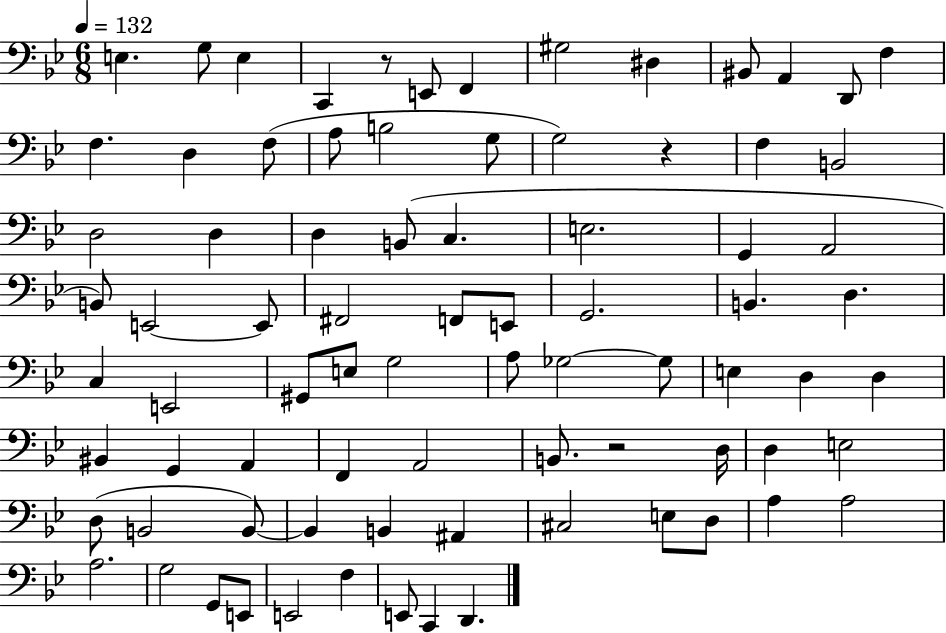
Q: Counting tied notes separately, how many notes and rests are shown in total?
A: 81